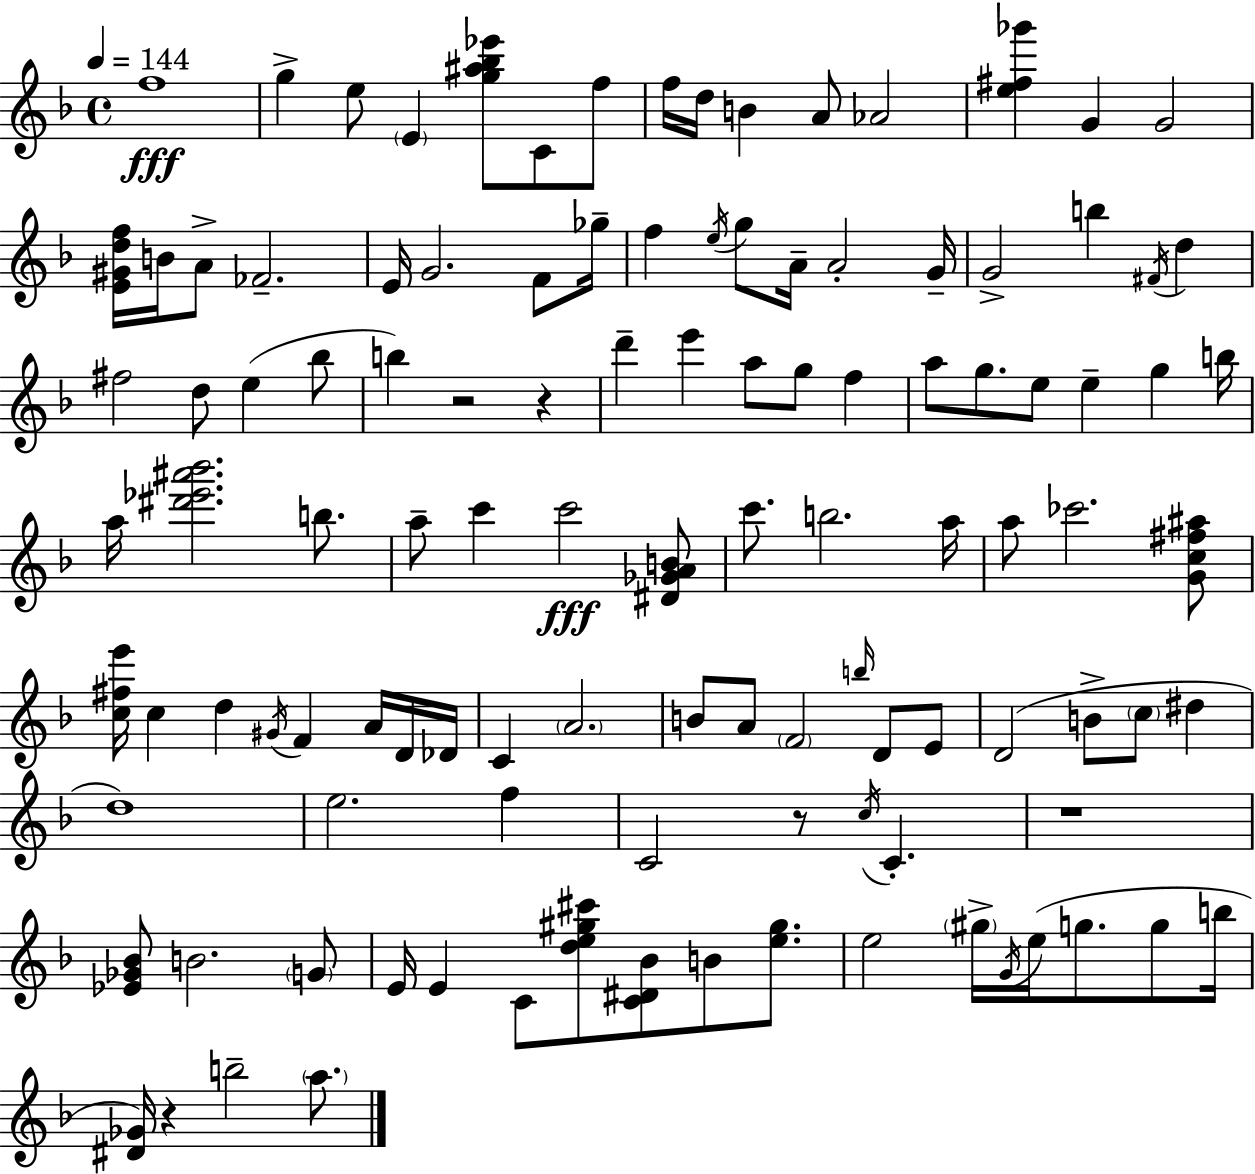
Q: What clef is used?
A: treble